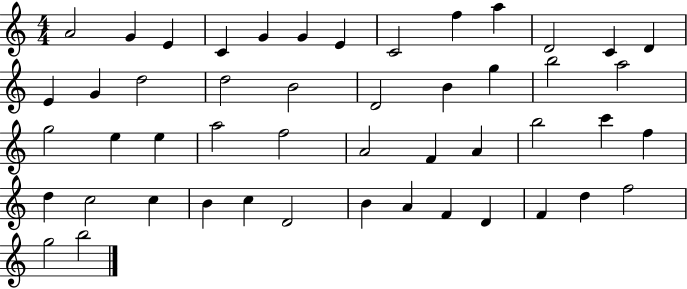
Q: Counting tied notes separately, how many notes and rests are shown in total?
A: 49